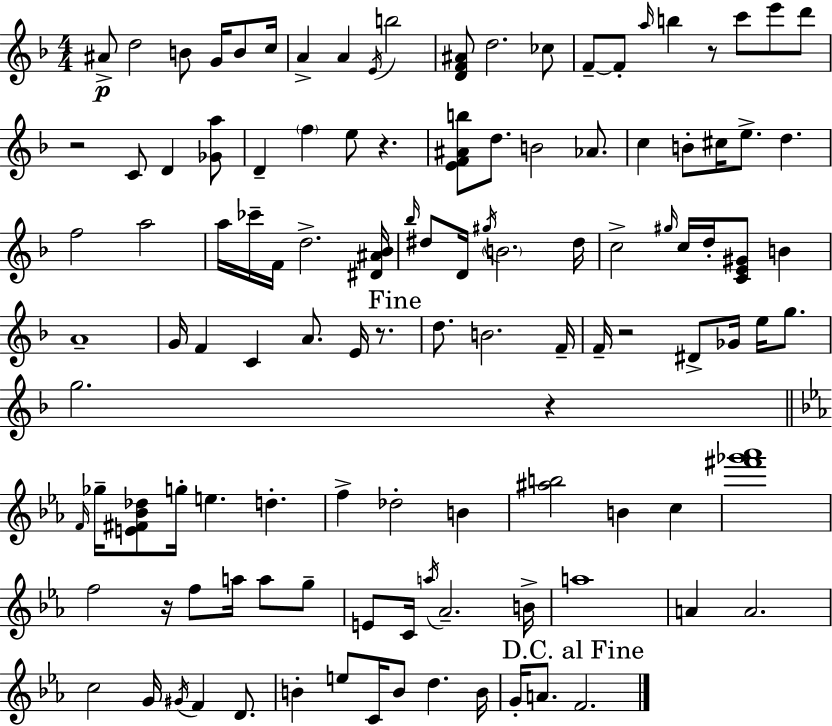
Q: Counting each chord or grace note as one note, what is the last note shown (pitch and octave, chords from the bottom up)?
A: F4